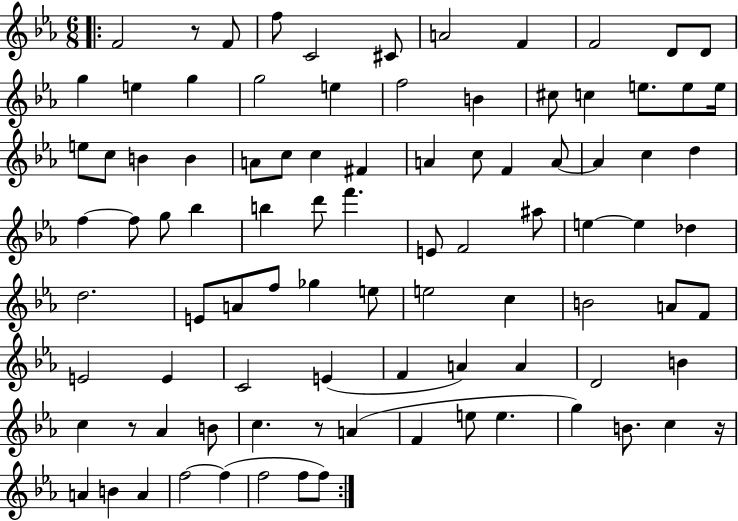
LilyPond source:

{
  \clef treble
  \numericTimeSignature
  \time 6/8
  \key ees \major
  \repeat volta 2 { \bar ".|:" f'2 r8 f'8 | f''8 c'2 cis'8 | a'2 f'4 | f'2 d'8 d'8 | \break g''4 e''4 g''4 | g''2 e''4 | f''2 b'4 | cis''8 c''4 e''8. e''8 e''16 | \break e''8 c''8 b'4 b'4 | a'8 c''8 c''4 fis'4 | a'4 c''8 f'4 a'8~ | a'4 c''4 d''4 | \break f''4~ f''8 g''8 bes''4 | b''4 d'''8 f'''4. | e'8 f'2 ais''8 | e''4~ e''4 des''4 | \break d''2. | e'8 a'8 f''8 ges''4 e''8 | e''2 c''4 | b'2 a'8 f'8 | \break e'2 e'4 | c'2 e'4( | f'4 a'4) a'4 | d'2 b'4 | \break c''4 r8 aes'4 b'8 | c''4. r8 a'4( | f'4 e''8 e''4. | g''4) b'8. c''4 r16 | \break a'4 b'4 a'4 | f''2~ f''4( | f''2 f''8 f''8) | }
}